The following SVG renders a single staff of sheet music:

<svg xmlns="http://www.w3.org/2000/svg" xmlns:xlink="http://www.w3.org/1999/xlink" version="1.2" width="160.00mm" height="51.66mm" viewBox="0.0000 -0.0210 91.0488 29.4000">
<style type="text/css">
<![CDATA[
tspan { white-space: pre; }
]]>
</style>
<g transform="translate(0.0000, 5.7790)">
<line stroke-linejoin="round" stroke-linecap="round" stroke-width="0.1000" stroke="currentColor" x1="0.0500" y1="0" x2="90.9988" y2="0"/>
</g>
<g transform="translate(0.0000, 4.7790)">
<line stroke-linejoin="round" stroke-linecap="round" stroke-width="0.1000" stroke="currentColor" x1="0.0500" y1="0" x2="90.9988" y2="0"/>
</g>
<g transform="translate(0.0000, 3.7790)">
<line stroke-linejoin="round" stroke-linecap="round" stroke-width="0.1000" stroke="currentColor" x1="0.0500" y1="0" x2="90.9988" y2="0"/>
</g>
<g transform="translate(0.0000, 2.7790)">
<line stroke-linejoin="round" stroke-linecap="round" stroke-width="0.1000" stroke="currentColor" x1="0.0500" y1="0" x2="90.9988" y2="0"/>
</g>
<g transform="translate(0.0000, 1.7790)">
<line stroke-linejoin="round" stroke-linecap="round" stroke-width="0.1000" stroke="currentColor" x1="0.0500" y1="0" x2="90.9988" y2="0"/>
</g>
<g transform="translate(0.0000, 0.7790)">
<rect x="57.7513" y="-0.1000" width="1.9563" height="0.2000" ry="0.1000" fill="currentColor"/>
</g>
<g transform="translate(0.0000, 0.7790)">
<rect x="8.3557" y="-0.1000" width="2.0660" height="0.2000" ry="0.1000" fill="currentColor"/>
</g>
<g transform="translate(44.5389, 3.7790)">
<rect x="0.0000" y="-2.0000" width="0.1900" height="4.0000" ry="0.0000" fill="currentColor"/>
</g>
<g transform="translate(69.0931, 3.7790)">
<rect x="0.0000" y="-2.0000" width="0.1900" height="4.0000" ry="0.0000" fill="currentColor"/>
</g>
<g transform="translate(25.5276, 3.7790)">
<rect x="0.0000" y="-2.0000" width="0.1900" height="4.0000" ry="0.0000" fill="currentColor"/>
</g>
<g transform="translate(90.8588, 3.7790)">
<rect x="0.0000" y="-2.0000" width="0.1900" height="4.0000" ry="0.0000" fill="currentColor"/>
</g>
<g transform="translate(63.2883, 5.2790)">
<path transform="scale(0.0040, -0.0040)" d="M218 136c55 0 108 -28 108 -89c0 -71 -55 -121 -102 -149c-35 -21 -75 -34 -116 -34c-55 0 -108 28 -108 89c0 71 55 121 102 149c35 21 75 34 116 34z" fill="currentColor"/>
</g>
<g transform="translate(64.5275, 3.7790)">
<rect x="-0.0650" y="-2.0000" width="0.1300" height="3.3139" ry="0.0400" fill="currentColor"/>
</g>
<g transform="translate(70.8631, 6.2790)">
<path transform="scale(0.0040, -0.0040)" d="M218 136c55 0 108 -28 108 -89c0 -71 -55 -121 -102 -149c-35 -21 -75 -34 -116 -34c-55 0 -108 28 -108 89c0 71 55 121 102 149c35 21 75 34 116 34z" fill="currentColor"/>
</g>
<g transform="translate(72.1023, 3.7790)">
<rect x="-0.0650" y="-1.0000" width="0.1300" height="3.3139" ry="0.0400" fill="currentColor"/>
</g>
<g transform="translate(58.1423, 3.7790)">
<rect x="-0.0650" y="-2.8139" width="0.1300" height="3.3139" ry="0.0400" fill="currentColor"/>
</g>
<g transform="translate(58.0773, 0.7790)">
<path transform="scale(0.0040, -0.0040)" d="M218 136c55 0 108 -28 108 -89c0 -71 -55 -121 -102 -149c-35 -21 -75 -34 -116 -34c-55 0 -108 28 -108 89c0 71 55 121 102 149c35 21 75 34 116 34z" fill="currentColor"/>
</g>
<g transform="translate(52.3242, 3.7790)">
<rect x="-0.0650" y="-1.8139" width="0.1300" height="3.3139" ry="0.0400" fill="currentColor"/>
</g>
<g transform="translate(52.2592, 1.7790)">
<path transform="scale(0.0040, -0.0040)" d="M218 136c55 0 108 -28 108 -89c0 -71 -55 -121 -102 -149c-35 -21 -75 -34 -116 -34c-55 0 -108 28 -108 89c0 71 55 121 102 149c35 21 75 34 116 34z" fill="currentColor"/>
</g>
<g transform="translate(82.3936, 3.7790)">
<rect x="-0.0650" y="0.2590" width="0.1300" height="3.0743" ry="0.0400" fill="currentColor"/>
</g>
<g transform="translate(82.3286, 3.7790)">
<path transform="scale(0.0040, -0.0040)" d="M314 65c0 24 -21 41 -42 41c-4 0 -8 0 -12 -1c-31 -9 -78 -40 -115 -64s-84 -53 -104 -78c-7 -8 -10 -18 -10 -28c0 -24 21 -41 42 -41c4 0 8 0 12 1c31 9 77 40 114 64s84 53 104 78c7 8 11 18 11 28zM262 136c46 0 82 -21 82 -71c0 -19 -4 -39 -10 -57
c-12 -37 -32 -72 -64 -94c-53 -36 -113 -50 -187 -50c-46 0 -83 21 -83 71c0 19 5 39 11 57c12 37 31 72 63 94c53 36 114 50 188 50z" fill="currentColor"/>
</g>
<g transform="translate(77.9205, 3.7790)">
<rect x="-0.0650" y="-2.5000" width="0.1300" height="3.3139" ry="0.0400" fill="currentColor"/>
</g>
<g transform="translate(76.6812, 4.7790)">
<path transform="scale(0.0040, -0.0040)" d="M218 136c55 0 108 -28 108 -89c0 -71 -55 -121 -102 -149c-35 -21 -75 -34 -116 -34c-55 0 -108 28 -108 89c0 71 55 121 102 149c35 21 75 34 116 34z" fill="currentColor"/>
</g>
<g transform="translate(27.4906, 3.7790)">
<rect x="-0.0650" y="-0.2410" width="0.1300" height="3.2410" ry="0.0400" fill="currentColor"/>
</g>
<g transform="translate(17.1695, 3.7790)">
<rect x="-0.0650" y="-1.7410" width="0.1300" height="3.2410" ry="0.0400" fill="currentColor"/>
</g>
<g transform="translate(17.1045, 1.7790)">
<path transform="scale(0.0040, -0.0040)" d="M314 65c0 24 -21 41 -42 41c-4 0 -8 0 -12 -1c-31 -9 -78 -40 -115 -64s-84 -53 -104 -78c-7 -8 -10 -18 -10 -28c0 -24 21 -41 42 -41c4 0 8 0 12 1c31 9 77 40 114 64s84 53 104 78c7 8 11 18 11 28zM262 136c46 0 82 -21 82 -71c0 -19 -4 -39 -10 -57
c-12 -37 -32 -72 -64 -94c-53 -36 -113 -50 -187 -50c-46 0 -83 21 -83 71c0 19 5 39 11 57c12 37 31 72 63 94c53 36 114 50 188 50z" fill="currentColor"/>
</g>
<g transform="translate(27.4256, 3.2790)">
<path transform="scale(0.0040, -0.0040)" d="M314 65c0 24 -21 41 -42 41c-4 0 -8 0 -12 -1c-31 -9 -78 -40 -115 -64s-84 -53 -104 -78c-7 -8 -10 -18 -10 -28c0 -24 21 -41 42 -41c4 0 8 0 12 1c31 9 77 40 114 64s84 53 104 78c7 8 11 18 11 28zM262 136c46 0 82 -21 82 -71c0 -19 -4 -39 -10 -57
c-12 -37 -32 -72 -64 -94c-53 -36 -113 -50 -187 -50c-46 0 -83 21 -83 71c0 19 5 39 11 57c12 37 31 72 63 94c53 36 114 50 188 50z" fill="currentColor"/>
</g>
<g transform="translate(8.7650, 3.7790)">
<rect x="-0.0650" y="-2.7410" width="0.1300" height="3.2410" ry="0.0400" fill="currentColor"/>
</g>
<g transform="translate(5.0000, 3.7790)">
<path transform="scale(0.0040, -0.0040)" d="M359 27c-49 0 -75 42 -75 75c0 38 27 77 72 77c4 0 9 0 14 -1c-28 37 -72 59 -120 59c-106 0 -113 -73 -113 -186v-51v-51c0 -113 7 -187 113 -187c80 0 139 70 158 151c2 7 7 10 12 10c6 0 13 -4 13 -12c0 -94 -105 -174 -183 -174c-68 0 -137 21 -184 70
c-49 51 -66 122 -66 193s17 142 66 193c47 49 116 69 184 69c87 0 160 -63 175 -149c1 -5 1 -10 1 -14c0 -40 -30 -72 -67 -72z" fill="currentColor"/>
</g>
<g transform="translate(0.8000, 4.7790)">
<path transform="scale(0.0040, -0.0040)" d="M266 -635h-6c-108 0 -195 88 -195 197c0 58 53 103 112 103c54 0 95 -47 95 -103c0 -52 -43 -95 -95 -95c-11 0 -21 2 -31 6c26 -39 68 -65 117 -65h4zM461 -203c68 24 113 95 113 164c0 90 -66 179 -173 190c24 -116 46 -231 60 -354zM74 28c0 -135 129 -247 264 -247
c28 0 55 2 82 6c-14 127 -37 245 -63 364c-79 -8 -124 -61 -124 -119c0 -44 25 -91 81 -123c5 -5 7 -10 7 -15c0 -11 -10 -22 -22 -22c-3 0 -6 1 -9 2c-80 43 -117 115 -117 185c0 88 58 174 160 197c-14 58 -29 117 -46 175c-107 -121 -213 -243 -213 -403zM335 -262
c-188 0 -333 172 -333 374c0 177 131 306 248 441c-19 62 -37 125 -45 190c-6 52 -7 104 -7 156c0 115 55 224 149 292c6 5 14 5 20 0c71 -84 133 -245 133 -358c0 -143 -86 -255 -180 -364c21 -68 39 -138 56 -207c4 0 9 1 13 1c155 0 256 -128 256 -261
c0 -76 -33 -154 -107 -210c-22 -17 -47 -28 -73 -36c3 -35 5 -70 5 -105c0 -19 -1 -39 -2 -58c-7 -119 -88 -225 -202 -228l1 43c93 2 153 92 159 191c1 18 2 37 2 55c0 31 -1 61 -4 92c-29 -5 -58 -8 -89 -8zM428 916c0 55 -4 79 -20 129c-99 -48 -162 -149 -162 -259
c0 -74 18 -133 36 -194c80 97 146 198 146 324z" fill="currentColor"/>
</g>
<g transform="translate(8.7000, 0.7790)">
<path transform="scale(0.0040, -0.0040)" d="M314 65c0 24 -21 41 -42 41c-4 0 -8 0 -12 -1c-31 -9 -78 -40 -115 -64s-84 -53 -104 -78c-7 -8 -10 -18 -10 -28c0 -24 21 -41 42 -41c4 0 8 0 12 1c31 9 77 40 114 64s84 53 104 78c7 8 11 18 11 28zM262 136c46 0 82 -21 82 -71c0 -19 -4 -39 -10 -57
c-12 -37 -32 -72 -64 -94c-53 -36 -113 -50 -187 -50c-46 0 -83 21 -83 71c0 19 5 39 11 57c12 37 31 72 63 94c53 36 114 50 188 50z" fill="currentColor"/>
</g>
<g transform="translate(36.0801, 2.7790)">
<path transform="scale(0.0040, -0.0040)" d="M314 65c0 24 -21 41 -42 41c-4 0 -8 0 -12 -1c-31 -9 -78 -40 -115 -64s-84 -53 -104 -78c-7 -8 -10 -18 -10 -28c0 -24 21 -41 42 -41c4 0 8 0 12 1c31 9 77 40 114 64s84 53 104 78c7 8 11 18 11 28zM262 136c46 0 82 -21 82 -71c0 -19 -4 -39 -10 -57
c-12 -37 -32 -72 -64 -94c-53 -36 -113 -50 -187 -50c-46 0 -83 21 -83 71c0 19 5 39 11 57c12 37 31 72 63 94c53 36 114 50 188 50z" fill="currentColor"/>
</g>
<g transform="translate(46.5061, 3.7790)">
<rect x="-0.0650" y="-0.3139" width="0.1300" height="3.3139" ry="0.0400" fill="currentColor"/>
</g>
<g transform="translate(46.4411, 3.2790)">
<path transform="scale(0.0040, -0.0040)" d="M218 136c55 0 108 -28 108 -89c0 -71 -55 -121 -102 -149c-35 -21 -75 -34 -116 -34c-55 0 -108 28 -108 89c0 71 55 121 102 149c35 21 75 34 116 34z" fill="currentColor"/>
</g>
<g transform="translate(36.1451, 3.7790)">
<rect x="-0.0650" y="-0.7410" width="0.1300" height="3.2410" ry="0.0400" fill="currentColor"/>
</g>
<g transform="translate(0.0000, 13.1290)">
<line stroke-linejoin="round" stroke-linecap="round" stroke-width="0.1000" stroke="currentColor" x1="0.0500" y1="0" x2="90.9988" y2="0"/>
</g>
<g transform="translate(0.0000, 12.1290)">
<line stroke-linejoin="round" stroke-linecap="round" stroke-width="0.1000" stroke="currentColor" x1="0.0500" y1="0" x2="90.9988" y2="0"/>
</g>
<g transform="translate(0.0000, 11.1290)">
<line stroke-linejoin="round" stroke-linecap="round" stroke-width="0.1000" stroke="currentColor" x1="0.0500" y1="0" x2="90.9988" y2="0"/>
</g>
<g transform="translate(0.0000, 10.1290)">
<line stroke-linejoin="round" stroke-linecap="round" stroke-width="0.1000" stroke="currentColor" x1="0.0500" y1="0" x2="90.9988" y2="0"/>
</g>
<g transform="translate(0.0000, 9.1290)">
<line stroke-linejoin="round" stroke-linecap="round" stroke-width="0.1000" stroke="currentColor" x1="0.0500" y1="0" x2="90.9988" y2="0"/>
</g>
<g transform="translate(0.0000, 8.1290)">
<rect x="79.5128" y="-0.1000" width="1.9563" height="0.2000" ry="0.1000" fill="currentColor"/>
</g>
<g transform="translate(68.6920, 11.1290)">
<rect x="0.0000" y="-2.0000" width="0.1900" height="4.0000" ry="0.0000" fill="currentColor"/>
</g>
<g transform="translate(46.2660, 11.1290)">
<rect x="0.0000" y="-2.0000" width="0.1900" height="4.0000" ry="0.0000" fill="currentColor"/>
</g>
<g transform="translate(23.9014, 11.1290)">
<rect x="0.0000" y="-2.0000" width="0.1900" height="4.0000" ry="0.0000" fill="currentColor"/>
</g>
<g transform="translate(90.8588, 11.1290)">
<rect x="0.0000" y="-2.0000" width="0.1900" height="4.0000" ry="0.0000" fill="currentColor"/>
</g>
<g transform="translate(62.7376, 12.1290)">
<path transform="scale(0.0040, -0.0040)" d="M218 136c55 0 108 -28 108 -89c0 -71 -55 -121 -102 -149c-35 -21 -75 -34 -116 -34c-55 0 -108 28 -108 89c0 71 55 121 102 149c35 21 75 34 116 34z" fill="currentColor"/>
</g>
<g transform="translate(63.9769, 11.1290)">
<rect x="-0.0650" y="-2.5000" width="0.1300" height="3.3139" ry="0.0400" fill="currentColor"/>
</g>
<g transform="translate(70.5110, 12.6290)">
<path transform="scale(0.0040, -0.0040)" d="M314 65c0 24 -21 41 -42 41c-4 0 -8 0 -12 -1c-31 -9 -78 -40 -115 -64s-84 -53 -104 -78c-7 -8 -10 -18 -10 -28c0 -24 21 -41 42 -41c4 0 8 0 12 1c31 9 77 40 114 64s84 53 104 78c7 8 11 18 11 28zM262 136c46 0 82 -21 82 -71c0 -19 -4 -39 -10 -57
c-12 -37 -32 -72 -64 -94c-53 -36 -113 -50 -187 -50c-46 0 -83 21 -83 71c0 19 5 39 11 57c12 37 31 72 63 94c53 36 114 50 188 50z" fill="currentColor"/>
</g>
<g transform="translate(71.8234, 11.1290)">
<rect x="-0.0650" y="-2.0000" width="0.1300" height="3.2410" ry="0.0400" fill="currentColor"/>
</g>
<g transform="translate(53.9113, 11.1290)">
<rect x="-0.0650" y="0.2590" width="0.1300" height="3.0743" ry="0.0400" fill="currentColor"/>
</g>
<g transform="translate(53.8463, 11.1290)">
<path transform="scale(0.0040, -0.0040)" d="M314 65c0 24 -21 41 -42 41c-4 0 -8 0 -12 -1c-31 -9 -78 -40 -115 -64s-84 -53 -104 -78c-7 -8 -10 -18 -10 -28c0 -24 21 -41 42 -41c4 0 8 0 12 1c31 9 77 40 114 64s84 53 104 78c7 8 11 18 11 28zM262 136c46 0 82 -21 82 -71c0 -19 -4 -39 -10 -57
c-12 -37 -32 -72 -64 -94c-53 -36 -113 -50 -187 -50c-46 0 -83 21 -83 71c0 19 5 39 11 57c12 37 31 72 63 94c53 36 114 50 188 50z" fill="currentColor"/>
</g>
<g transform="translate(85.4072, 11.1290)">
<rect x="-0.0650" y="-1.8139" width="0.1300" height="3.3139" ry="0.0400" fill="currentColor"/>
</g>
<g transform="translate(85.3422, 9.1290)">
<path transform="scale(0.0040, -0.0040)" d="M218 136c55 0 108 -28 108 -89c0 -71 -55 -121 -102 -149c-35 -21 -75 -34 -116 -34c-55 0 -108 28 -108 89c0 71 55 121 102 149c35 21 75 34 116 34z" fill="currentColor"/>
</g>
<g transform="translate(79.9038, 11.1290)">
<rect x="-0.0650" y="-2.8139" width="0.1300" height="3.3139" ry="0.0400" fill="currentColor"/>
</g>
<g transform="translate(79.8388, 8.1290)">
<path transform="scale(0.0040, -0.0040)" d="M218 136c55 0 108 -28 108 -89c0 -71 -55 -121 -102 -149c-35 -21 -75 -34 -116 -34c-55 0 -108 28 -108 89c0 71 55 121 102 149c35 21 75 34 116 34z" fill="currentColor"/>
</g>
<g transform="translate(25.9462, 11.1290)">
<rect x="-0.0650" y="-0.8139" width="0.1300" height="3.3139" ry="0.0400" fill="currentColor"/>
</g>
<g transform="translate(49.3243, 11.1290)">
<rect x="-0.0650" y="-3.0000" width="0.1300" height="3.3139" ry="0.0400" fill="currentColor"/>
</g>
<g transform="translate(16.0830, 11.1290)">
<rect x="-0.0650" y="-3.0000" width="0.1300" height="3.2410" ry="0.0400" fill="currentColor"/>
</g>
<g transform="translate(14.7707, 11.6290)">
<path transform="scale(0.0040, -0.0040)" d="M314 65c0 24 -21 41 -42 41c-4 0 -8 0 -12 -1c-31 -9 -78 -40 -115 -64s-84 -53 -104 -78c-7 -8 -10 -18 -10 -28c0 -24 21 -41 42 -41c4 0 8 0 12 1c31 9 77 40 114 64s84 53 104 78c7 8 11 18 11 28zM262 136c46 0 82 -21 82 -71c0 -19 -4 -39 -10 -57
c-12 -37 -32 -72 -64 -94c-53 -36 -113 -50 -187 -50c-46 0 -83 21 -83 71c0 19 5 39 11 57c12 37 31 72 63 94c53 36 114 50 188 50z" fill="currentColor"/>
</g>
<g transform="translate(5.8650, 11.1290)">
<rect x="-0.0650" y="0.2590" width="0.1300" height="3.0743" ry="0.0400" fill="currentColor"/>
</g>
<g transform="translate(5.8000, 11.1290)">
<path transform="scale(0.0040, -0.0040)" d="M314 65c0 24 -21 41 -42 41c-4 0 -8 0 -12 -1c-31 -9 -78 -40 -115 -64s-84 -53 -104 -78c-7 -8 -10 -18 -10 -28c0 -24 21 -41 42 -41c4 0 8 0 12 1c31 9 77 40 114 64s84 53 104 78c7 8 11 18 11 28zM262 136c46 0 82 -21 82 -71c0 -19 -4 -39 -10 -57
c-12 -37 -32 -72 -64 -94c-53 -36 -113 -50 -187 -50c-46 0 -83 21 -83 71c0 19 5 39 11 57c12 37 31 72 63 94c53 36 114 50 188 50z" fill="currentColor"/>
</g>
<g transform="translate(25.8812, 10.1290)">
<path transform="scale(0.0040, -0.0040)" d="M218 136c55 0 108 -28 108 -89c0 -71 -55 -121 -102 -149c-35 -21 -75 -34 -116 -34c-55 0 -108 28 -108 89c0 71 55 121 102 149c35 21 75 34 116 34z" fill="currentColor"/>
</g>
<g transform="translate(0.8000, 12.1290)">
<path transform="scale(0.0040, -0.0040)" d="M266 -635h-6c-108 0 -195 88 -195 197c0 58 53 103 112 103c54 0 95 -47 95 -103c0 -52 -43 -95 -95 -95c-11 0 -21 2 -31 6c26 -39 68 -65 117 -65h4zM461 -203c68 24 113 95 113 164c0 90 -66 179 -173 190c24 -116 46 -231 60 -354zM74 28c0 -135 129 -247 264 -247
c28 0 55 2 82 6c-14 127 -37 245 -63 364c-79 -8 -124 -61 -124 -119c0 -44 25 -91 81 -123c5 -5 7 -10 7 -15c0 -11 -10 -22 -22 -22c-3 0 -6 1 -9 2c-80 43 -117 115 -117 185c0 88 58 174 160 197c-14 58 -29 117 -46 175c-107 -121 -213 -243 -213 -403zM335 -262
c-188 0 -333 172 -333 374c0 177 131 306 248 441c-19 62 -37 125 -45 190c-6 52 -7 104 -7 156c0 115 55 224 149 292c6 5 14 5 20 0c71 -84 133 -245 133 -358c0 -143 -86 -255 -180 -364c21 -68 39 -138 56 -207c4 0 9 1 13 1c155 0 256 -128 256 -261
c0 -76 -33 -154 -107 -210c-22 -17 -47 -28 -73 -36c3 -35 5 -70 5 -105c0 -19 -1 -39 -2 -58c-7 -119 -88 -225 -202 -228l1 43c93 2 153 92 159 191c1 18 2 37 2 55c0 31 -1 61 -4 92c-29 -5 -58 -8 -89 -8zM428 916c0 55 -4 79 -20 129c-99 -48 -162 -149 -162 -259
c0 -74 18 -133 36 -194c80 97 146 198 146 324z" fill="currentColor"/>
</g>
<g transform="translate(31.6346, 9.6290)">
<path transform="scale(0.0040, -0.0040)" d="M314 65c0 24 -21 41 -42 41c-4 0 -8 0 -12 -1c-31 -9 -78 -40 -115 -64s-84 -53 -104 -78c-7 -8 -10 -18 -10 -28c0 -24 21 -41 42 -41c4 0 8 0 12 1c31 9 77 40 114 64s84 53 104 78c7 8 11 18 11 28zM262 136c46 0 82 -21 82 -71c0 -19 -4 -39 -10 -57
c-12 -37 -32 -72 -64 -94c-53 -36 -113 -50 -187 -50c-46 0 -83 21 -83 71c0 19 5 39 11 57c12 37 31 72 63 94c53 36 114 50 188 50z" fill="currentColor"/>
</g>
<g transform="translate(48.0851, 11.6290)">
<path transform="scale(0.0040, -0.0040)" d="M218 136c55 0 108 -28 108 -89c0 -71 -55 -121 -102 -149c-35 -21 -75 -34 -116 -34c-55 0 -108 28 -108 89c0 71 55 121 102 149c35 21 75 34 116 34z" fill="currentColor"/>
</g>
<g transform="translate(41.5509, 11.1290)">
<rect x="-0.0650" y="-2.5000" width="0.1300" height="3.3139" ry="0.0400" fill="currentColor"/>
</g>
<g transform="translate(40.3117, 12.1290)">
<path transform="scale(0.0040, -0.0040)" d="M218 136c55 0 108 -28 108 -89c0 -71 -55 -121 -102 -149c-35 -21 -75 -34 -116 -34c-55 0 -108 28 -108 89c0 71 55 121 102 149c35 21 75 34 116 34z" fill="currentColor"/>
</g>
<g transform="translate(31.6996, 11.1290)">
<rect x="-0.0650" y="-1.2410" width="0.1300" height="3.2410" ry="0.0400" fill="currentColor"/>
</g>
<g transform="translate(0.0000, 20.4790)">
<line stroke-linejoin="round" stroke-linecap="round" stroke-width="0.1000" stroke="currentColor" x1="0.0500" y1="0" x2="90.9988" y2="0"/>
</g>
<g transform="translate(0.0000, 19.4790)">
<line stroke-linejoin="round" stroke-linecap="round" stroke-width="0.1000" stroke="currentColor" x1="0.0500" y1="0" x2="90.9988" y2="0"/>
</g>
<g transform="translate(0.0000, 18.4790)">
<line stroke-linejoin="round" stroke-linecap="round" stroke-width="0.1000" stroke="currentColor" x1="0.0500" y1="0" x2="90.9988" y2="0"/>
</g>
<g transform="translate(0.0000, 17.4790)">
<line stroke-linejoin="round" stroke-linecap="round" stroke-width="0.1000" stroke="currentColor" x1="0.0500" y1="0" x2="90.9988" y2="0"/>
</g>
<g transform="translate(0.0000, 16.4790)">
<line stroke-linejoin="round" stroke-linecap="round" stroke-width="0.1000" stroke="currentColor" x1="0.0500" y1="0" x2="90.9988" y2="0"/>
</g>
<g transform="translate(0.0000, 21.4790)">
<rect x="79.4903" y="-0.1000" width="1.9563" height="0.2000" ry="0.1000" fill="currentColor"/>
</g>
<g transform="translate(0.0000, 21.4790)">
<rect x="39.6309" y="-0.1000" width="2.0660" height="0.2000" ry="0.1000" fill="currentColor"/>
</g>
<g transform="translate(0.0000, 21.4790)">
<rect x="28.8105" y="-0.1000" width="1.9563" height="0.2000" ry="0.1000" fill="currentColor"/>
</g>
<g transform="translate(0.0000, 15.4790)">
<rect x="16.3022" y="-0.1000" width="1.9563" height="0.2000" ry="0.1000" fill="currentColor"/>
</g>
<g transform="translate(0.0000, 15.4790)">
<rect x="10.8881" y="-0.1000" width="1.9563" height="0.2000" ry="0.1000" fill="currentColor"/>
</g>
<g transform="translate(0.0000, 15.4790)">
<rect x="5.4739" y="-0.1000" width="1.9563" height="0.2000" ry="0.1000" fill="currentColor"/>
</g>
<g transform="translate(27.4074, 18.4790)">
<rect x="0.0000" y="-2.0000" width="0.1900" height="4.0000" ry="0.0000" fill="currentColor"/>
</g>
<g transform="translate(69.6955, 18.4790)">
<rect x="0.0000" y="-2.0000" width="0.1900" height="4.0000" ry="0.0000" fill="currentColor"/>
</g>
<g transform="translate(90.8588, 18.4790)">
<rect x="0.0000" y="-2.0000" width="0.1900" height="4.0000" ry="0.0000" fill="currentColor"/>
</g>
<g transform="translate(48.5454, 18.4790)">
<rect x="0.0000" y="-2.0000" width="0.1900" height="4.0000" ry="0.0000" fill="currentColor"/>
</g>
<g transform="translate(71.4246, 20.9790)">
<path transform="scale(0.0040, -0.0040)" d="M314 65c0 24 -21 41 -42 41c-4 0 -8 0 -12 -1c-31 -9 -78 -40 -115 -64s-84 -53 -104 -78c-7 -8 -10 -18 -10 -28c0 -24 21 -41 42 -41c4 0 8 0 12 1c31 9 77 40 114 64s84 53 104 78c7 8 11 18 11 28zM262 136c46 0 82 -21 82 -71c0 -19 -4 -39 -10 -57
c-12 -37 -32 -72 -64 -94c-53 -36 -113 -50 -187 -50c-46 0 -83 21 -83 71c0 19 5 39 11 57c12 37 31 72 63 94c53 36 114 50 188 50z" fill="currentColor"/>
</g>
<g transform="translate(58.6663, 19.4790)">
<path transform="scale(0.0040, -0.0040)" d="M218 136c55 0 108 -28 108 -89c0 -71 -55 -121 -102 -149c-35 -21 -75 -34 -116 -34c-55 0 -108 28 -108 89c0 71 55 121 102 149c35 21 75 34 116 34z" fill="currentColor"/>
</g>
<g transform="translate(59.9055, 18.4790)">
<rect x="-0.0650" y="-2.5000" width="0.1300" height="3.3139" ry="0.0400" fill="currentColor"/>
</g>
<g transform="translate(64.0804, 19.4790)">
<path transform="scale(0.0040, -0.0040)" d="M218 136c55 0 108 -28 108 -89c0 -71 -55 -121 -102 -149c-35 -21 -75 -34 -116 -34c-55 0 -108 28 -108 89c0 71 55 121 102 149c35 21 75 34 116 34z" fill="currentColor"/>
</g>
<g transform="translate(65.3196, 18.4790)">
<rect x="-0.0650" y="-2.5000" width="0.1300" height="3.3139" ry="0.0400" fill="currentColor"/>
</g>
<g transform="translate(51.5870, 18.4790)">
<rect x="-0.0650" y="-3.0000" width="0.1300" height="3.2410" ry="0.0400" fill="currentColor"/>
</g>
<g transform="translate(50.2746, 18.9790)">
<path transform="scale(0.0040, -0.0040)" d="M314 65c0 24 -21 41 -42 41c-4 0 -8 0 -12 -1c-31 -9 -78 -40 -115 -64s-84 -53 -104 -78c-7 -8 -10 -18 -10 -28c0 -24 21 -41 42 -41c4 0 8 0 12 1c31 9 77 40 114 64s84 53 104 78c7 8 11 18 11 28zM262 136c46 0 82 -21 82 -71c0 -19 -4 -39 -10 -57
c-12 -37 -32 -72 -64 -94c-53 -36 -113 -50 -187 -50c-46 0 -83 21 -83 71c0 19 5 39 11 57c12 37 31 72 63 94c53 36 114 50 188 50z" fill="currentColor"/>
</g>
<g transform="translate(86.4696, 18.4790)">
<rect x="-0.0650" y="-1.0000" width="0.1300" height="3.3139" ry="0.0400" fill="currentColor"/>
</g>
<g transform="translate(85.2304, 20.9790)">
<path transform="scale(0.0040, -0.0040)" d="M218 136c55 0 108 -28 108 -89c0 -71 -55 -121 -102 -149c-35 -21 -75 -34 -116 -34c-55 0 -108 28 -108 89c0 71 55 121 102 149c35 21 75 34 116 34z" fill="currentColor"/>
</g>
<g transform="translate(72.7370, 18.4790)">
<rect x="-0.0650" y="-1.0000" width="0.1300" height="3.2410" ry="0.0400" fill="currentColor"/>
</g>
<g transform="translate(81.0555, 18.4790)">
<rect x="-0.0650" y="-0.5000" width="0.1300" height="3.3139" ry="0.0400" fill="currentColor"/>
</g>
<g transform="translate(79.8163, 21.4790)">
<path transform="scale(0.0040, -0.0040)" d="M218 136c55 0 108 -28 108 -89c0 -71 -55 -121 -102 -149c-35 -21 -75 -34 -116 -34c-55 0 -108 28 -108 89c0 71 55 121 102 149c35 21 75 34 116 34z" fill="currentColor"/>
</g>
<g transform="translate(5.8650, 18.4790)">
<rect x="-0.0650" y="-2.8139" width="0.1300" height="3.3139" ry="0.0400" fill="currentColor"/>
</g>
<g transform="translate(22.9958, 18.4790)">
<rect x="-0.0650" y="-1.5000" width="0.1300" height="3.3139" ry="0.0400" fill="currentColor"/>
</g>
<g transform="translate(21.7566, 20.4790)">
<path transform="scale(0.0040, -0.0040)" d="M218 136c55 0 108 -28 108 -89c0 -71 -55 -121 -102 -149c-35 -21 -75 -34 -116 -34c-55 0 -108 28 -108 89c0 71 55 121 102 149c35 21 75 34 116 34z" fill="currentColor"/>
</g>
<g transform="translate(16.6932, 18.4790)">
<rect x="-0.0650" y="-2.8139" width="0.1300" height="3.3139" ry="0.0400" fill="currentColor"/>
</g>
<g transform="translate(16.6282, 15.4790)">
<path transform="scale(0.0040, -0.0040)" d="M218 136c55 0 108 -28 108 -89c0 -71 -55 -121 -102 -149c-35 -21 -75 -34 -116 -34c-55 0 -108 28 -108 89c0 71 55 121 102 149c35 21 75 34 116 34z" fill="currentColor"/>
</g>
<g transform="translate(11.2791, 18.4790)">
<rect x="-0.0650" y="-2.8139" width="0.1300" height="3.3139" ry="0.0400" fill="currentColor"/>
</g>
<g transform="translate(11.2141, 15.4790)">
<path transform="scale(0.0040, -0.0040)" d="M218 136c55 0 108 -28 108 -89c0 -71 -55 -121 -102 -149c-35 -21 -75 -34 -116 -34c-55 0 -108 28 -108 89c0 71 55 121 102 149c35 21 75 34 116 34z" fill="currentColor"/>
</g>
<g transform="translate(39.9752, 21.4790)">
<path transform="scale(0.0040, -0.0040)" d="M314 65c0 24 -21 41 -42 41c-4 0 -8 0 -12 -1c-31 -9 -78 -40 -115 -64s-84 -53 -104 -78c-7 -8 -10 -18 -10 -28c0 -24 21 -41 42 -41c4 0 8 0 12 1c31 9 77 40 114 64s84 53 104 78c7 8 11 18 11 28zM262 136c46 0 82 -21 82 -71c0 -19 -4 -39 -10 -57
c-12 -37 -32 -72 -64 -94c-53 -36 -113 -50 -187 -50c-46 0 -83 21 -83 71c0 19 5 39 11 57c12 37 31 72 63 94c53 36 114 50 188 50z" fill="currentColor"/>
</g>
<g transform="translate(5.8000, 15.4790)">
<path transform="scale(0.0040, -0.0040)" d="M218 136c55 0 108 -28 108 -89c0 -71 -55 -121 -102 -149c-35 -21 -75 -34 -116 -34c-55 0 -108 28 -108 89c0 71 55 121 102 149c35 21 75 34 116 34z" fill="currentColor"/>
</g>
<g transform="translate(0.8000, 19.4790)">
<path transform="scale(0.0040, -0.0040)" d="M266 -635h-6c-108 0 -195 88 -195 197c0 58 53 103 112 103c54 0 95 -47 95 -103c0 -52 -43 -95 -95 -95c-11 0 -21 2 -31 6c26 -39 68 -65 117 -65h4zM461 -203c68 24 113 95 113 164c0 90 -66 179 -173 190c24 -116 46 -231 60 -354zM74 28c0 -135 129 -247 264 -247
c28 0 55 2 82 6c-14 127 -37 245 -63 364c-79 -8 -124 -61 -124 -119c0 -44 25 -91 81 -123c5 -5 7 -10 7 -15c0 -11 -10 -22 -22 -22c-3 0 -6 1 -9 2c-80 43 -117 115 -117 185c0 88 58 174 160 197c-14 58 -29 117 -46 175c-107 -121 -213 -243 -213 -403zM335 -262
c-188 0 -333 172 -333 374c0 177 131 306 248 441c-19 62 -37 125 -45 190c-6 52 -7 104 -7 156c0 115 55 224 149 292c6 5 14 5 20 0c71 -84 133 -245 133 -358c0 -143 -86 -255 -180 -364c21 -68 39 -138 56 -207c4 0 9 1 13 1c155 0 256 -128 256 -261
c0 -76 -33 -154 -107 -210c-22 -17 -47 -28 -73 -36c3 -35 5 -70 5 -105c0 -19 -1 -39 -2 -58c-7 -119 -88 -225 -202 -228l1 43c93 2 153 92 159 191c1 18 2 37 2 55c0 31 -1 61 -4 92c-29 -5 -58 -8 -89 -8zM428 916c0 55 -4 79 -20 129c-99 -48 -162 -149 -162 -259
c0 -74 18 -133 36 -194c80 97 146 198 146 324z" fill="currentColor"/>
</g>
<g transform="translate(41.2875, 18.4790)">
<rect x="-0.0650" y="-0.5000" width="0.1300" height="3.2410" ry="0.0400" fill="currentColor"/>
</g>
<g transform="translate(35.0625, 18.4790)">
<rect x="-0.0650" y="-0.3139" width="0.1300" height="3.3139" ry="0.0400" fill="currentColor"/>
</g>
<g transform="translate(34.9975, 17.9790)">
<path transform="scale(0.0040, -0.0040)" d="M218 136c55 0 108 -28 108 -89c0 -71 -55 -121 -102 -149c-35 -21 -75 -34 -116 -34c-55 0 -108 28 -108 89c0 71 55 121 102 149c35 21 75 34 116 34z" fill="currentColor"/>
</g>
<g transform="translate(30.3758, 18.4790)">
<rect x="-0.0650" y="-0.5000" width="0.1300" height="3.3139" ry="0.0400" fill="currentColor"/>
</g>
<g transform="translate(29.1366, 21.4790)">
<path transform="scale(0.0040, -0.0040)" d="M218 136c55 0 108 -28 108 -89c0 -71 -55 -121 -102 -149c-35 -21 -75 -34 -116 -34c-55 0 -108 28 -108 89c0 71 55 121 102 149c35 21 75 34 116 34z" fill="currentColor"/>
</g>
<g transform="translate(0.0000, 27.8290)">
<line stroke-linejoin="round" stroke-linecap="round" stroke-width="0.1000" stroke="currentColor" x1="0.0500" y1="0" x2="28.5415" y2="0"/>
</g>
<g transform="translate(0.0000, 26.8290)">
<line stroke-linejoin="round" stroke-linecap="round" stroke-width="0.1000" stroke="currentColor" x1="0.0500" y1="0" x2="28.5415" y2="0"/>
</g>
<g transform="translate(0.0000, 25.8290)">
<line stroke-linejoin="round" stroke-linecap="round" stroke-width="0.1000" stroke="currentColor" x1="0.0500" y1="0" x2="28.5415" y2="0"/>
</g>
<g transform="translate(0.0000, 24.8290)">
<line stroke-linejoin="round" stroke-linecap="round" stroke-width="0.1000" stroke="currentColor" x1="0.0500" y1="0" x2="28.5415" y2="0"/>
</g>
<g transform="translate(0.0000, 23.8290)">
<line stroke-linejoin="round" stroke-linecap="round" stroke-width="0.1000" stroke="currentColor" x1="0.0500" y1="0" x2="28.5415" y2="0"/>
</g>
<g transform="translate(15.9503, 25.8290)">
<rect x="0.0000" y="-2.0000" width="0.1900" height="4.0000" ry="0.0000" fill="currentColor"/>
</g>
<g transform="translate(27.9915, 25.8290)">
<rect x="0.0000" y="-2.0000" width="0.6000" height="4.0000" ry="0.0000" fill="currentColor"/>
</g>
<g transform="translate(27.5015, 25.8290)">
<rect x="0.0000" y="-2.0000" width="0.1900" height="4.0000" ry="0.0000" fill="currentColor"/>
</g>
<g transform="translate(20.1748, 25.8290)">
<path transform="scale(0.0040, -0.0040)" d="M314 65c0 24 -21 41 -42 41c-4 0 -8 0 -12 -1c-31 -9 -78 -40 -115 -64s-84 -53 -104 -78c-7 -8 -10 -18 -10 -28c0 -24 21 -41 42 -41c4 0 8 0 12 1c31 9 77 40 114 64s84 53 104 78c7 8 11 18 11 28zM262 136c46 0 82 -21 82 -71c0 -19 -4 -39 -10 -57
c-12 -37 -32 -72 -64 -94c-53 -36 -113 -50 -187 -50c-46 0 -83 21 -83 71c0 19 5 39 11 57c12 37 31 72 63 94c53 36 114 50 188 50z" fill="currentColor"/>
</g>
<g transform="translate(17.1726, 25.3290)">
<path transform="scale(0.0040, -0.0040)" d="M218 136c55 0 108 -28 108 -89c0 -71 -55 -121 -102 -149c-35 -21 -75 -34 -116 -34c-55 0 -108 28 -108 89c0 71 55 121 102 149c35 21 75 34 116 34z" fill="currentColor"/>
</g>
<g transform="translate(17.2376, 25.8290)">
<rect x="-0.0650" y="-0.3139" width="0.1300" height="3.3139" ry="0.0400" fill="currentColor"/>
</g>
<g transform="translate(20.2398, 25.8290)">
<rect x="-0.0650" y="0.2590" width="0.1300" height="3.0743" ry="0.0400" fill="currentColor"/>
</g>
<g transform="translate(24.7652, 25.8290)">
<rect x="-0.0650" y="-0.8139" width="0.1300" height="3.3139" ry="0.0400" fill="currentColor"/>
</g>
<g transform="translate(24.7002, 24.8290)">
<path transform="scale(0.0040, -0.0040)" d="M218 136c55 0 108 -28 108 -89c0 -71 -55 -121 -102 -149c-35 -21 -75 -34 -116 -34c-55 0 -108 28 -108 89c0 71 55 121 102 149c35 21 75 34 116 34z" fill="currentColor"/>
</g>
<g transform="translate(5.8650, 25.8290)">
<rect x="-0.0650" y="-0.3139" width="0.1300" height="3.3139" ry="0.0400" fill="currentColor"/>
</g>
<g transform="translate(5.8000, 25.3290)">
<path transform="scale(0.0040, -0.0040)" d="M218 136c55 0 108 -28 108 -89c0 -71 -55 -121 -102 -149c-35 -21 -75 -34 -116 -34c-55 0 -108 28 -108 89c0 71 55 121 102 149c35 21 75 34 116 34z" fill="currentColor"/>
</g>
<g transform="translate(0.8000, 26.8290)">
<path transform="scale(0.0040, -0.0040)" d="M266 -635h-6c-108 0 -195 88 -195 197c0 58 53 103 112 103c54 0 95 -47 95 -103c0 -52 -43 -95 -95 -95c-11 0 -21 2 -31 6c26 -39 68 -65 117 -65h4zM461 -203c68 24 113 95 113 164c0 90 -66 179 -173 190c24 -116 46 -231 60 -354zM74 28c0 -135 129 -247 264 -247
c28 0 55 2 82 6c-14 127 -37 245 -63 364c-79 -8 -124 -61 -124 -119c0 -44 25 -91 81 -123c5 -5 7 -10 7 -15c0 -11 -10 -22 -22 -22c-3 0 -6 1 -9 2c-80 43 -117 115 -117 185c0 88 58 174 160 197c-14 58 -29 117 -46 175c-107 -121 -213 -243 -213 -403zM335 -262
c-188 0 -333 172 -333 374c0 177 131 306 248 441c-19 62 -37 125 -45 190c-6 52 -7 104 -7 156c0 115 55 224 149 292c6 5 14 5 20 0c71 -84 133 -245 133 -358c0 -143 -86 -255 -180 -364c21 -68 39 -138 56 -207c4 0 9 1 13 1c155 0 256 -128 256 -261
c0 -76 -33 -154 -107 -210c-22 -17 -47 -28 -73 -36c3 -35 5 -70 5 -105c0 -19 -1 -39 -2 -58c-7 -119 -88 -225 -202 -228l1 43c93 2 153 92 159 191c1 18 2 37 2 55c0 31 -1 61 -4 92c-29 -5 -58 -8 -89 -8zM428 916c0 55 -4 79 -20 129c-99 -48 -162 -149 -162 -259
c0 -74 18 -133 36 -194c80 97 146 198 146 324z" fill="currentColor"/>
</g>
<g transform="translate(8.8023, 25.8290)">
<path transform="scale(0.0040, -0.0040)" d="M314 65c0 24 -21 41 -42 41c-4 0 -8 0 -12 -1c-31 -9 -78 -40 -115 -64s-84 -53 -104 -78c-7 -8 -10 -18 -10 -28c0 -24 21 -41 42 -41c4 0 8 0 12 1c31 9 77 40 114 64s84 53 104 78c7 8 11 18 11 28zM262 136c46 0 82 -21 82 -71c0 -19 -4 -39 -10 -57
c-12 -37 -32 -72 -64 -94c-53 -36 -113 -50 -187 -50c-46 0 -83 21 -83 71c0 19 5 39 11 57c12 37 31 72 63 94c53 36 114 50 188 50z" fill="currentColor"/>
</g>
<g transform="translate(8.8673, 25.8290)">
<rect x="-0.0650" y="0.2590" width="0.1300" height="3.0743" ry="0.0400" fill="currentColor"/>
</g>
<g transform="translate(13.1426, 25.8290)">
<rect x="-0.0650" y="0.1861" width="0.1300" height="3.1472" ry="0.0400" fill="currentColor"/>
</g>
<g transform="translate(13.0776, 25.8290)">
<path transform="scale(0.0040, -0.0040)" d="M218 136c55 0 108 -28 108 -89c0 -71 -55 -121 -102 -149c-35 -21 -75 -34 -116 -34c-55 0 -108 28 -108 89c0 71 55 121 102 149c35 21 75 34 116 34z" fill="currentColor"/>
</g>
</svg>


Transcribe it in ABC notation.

X:1
T:
M:C
L:1/8
K:C
a4 f4 | c4 d4 | c2 f2 a2 F2 | D2 G2 B4 |
B4 A4 | d2 e4 G2 | A2 B4 G2 | F4 a2 f2 |
a2 a2 a2 E2 | C2 c2 C4 | A4 G2 G2 | D4 C2 D2 |
c2 B4 B2 | c2 B4 d2 |]